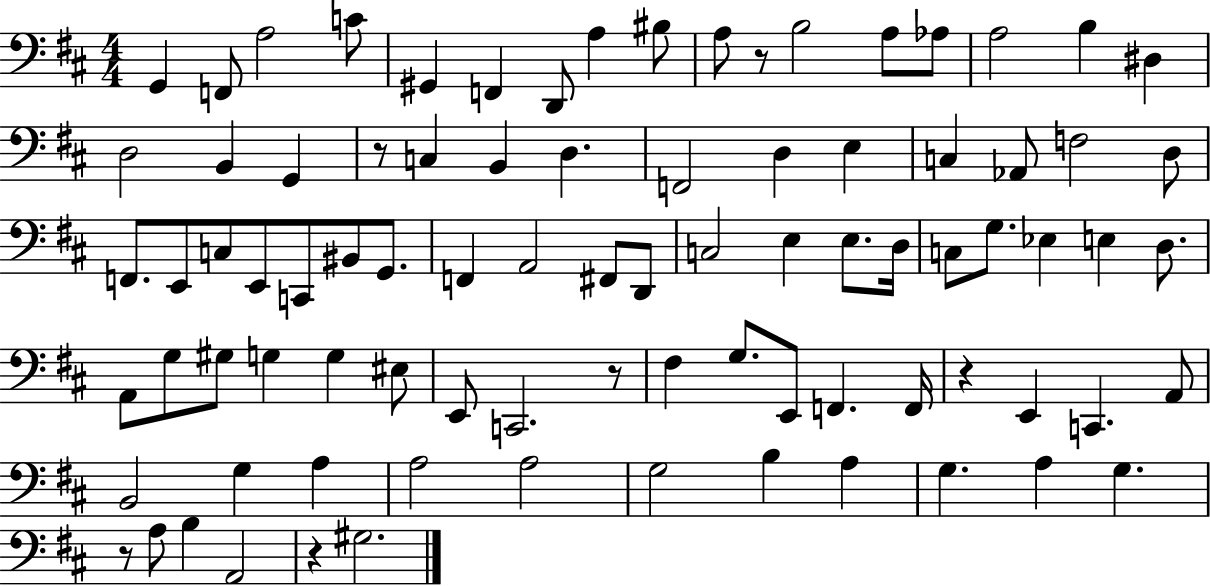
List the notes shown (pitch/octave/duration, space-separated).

G2/q F2/e A3/h C4/e G#2/q F2/q D2/e A3/q B#3/e A3/e R/e B3/h A3/e Ab3/e A3/h B3/q D#3/q D3/h B2/q G2/q R/e C3/q B2/q D3/q. F2/h D3/q E3/q C3/q Ab2/e F3/h D3/e F2/e. E2/e C3/e E2/e C2/e B#2/e G2/e. F2/q A2/h F#2/e D2/e C3/h E3/q E3/e. D3/s C3/e G3/e. Eb3/q E3/q D3/e. A2/e G3/e G#3/e G3/q G3/q E#3/e E2/e C2/h. R/e F#3/q G3/e. E2/e F2/q. F2/s R/q E2/q C2/q. A2/e B2/h G3/q A3/q A3/h A3/h G3/h B3/q A3/q G3/q. A3/q G3/q. R/e A3/e B3/q A2/h R/q G#3/h.